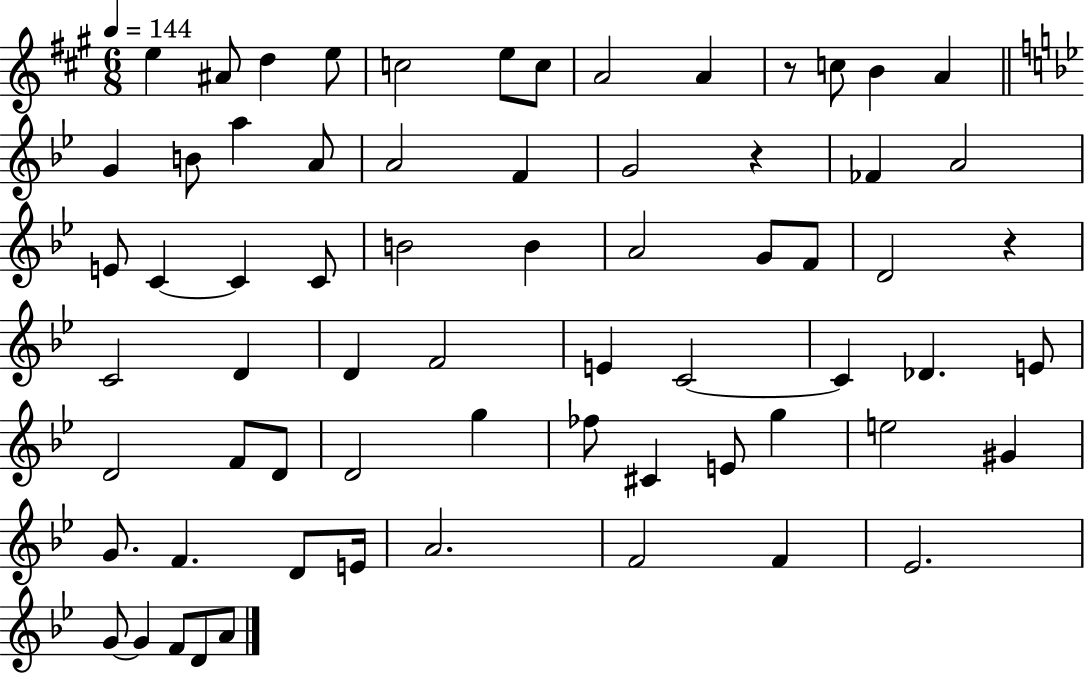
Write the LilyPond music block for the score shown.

{
  \clef treble
  \numericTimeSignature
  \time 6/8
  \key a \major
  \tempo 4 = 144
  e''4 ais'8 d''4 e''8 | c''2 e''8 c''8 | a'2 a'4 | r8 c''8 b'4 a'4 | \break \bar "||" \break \key bes \major g'4 b'8 a''4 a'8 | a'2 f'4 | g'2 r4 | fes'4 a'2 | \break e'8 c'4~ c'4 c'8 | b'2 b'4 | a'2 g'8 f'8 | d'2 r4 | \break c'2 d'4 | d'4 f'2 | e'4 c'2~ | c'4 des'4. e'8 | \break d'2 f'8 d'8 | d'2 g''4 | fes''8 cis'4 e'8 g''4 | e''2 gis'4 | \break g'8. f'4. d'8 e'16 | a'2. | f'2 f'4 | ees'2. | \break g'8~ g'4 f'8 d'8 a'8 | \bar "|."
}